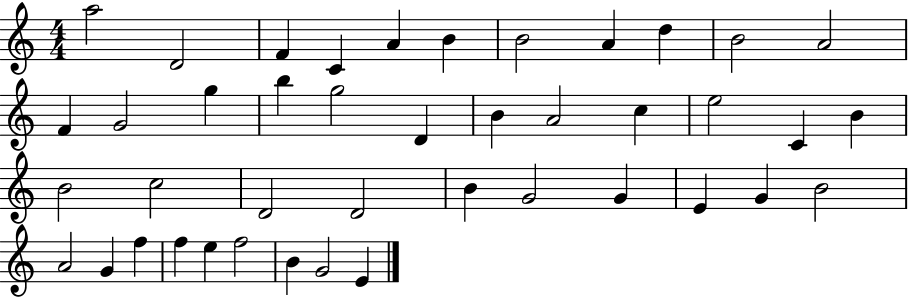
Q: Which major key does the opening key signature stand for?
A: C major